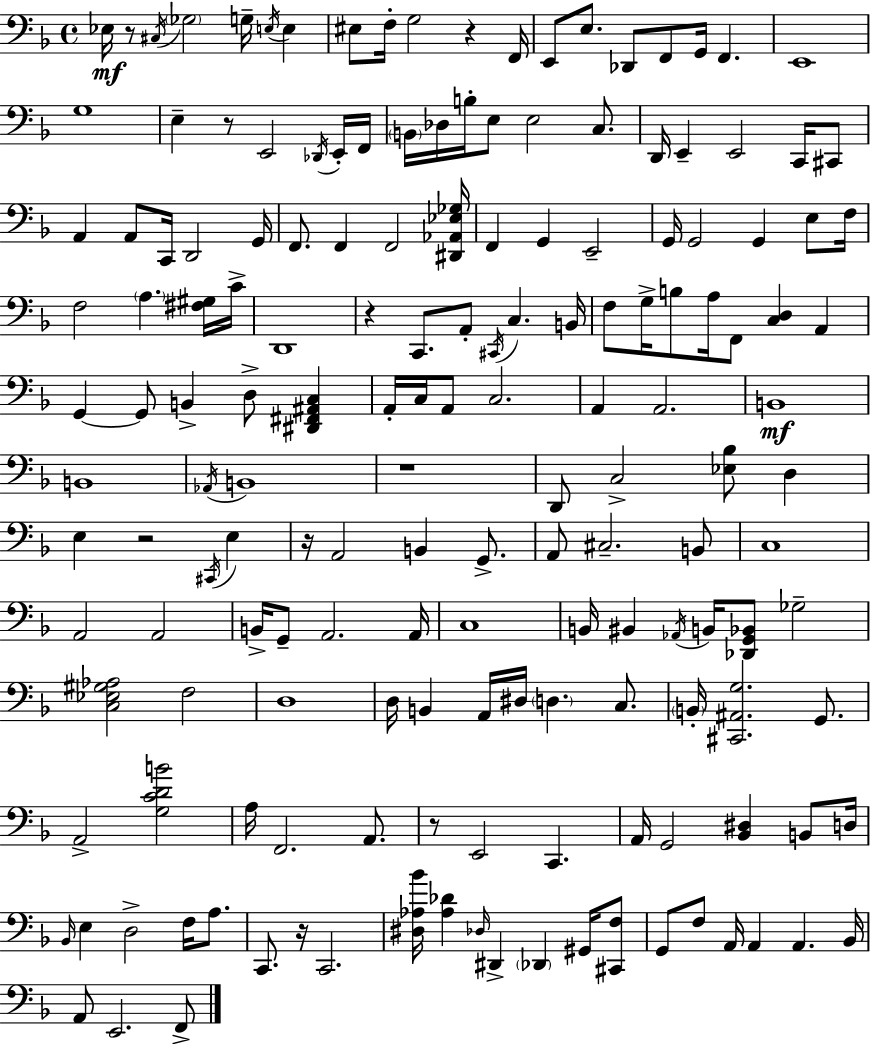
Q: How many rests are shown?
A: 9